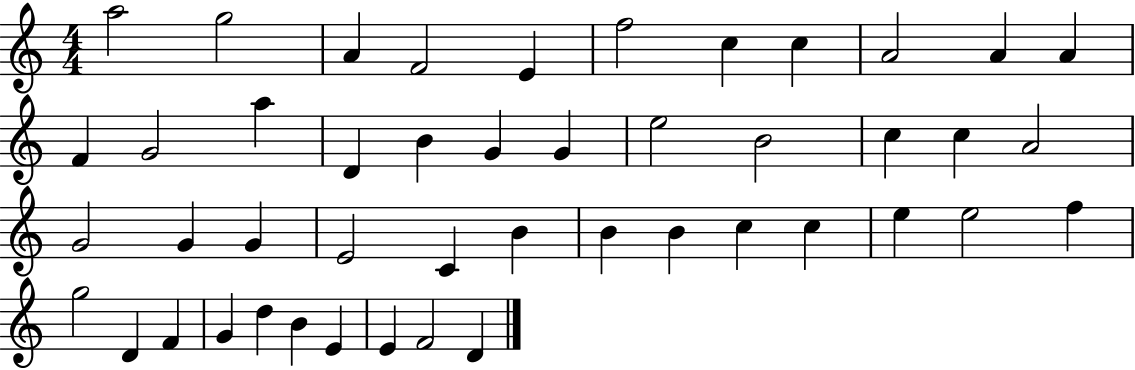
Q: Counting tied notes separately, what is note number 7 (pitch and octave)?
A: C5